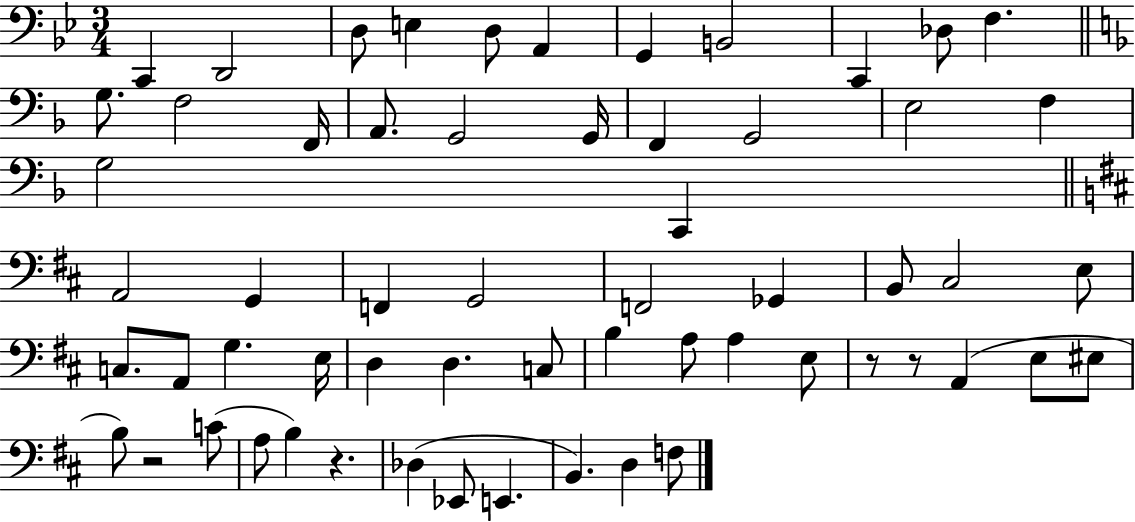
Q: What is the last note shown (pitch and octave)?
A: F3